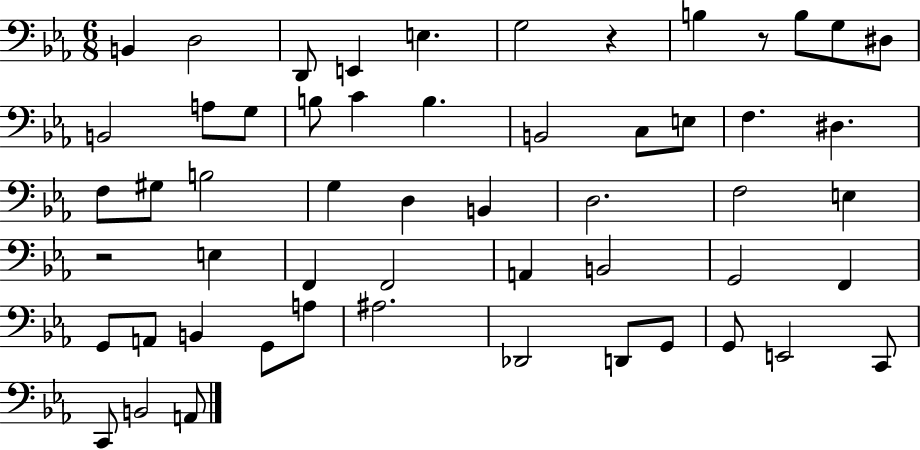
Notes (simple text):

B2/q D3/h D2/e E2/q E3/q. G3/h R/q B3/q R/e B3/e G3/e D#3/e B2/h A3/e G3/e B3/e C4/q B3/q. B2/h C3/e E3/e F3/q. D#3/q. F3/e G#3/e B3/h G3/q D3/q B2/q D3/h. F3/h E3/q R/h E3/q F2/q F2/h A2/q B2/h G2/h F2/q G2/e A2/e B2/q G2/e A3/e A#3/h. Db2/h D2/e G2/e G2/e E2/h C2/e C2/e B2/h A2/e